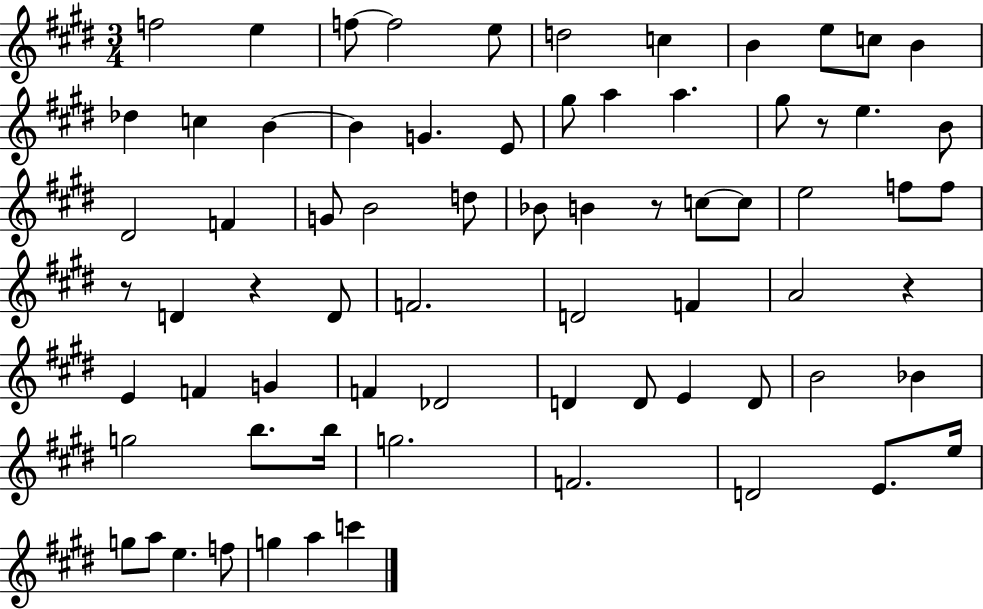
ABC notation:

X:1
T:
M:3/4
L:1/8
K:E
=f4 e2 | =f- =f4 e | =d4 =c2 | B2 e =c B2 |
_d2 =c2 B2- | B2 =G3 E | g a2 a3 | g z e3 B |
D4 =F2 | =G B4 =d | _B =B2 z =c- =c | e4 =f =f |
z =D2 z2 =D | =F6 | =D4 =F2 | A4 z2 |
E2 =F2 =G2 | =F2 _D4 | =D2 =D E2 =D | B4 _B2 |
=g4 b3/2 b/2 | =g6 | =F6 | =D4 E3/2 e/2 |
=g a e3 =f | =g2 a2 =c'2 |]